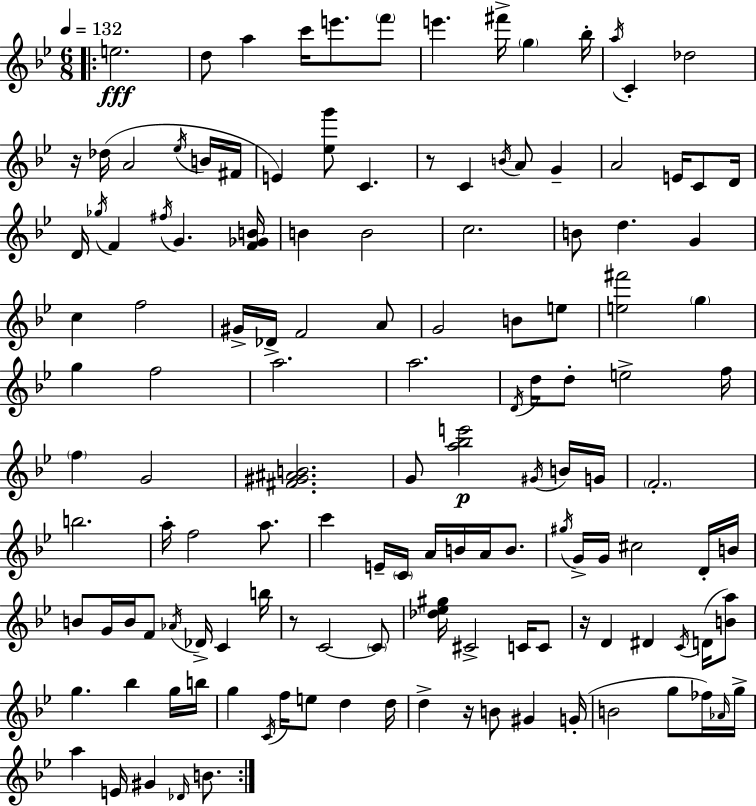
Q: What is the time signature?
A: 6/8